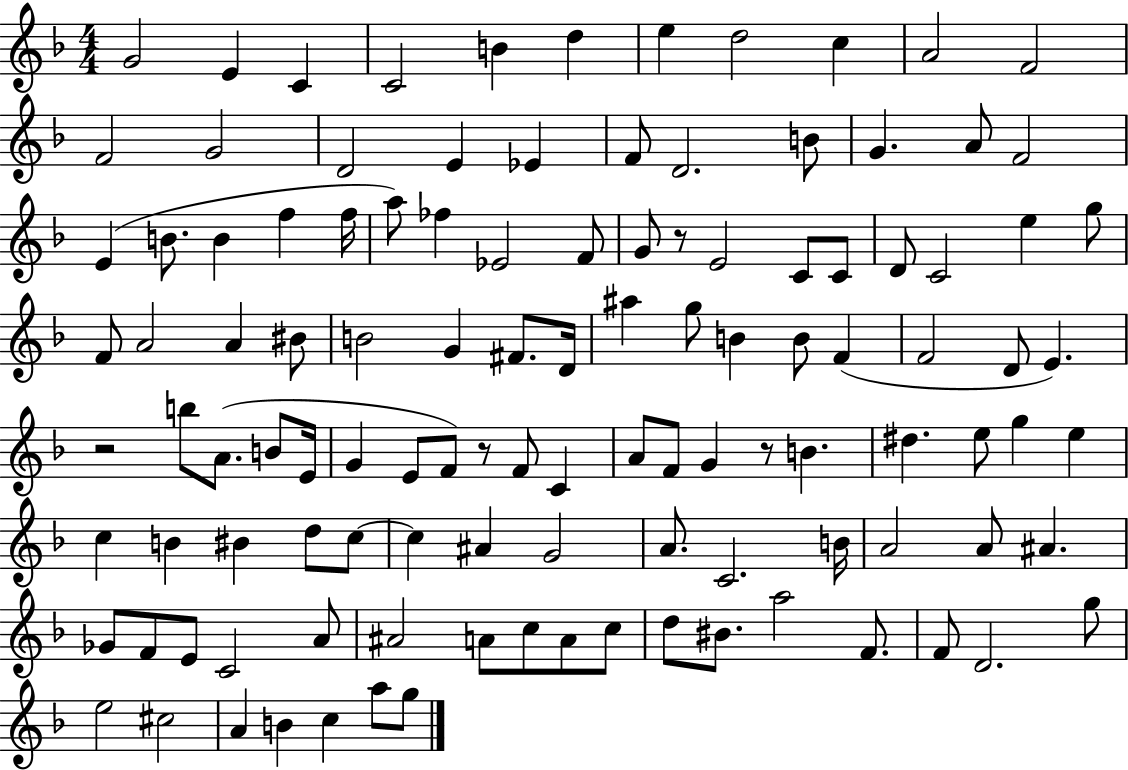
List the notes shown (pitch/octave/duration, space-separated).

G4/h E4/q C4/q C4/h B4/q D5/q E5/q D5/h C5/q A4/h F4/h F4/h G4/h D4/h E4/q Eb4/q F4/e D4/h. B4/e G4/q. A4/e F4/h E4/q B4/e. B4/q F5/q F5/s A5/e Fb5/q Eb4/h F4/e G4/e R/e E4/h C4/e C4/e D4/e C4/h E5/q G5/e F4/e A4/h A4/q B#4/e B4/h G4/q F#4/e. D4/s A#5/q G5/e B4/q B4/e F4/q F4/h D4/e E4/q. R/h B5/e A4/e. B4/e E4/s G4/q E4/e F4/e R/e F4/e C4/q A4/e F4/e G4/q R/e B4/q. D#5/q. E5/e G5/q E5/q C5/q B4/q B#4/q D5/e C5/e C5/q A#4/q G4/h A4/e. C4/h. B4/s A4/h A4/e A#4/q. Gb4/e F4/e E4/e C4/h A4/e A#4/h A4/e C5/e A4/e C5/e D5/e B#4/e. A5/h F4/e. F4/e D4/h. G5/e E5/h C#5/h A4/q B4/q C5/q A5/e G5/e